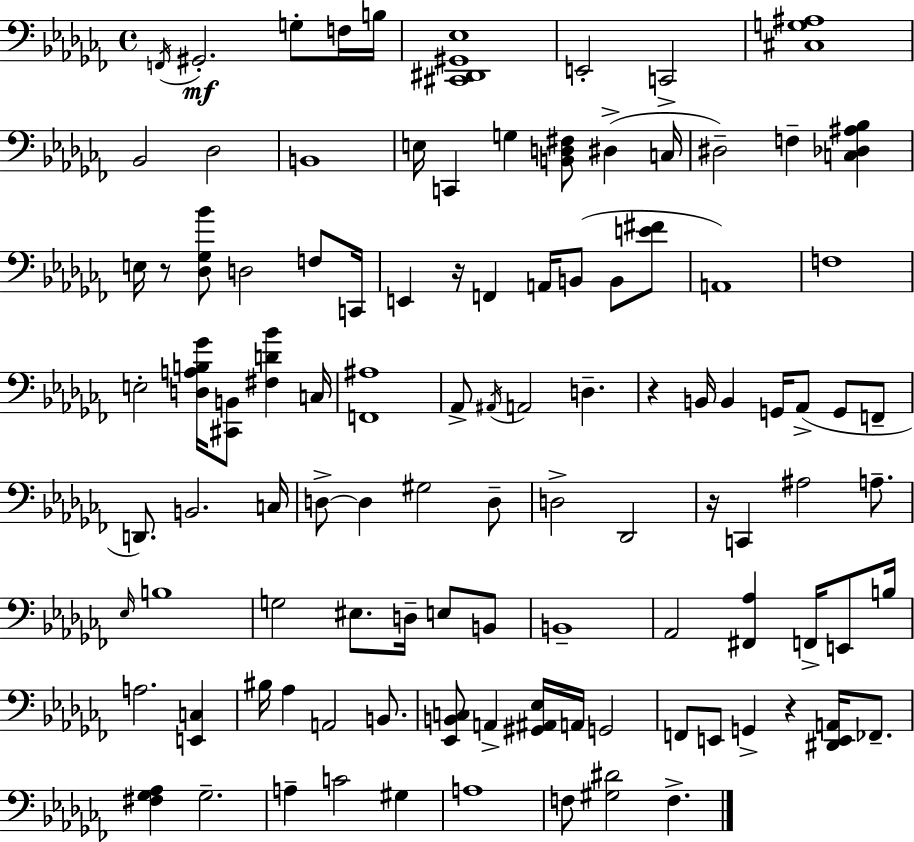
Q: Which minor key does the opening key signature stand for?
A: Ab minor